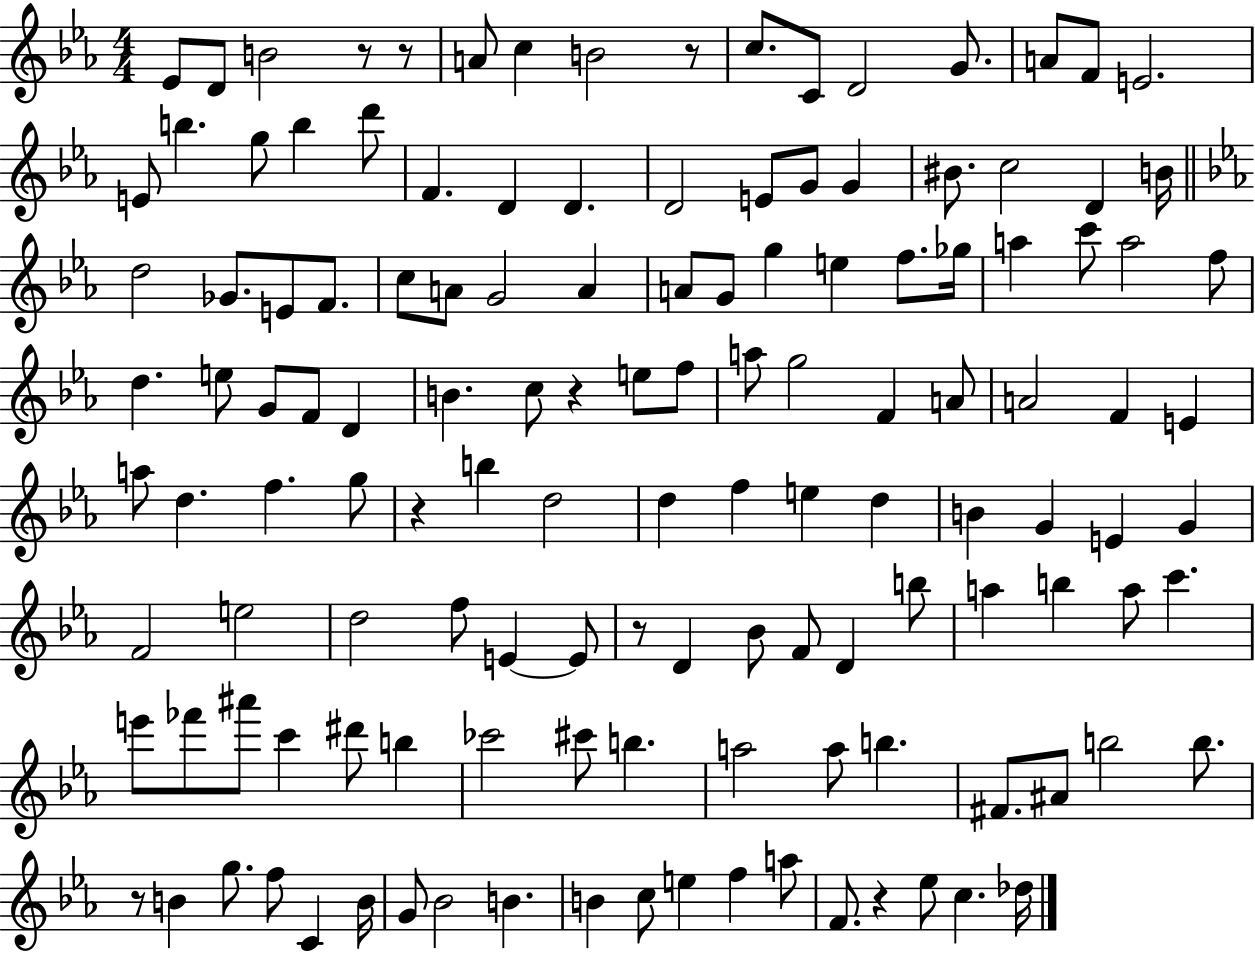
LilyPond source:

{
  \clef treble
  \numericTimeSignature
  \time 4/4
  \key ees \major
  ees'8 d'8 b'2 r8 r8 | a'8 c''4 b'2 r8 | c''8. c'8 d'2 g'8. | a'8 f'8 e'2. | \break e'8 b''4. g''8 b''4 d'''8 | f'4. d'4 d'4. | d'2 e'8 g'8 g'4 | bis'8. c''2 d'4 b'16 | \break \bar "||" \break \key c \minor d''2 ges'8. e'8 f'8. | c''8 a'8 g'2 a'4 | a'8 g'8 g''4 e''4 f''8. ges''16 | a''4 c'''8 a''2 f''8 | \break d''4. e''8 g'8 f'8 d'4 | b'4. c''8 r4 e''8 f''8 | a''8 g''2 f'4 a'8 | a'2 f'4 e'4 | \break a''8 d''4. f''4. g''8 | r4 b''4 d''2 | d''4 f''4 e''4 d''4 | b'4 g'4 e'4 g'4 | \break f'2 e''2 | d''2 f''8 e'4~ e'8 | r8 d'4 bes'8 f'8 d'4 b''8 | a''4 b''4 a''8 c'''4. | \break e'''8 fes'''8 ais'''8 c'''4 dis'''8 b''4 | ces'''2 cis'''8 b''4. | a''2 a''8 b''4. | fis'8. ais'8 b''2 b''8. | \break r8 b'4 g''8. f''8 c'4 b'16 | g'8 bes'2 b'4. | b'4 c''8 e''4 f''4 a''8 | f'8. r4 ees''8 c''4. des''16 | \break \bar "|."
}